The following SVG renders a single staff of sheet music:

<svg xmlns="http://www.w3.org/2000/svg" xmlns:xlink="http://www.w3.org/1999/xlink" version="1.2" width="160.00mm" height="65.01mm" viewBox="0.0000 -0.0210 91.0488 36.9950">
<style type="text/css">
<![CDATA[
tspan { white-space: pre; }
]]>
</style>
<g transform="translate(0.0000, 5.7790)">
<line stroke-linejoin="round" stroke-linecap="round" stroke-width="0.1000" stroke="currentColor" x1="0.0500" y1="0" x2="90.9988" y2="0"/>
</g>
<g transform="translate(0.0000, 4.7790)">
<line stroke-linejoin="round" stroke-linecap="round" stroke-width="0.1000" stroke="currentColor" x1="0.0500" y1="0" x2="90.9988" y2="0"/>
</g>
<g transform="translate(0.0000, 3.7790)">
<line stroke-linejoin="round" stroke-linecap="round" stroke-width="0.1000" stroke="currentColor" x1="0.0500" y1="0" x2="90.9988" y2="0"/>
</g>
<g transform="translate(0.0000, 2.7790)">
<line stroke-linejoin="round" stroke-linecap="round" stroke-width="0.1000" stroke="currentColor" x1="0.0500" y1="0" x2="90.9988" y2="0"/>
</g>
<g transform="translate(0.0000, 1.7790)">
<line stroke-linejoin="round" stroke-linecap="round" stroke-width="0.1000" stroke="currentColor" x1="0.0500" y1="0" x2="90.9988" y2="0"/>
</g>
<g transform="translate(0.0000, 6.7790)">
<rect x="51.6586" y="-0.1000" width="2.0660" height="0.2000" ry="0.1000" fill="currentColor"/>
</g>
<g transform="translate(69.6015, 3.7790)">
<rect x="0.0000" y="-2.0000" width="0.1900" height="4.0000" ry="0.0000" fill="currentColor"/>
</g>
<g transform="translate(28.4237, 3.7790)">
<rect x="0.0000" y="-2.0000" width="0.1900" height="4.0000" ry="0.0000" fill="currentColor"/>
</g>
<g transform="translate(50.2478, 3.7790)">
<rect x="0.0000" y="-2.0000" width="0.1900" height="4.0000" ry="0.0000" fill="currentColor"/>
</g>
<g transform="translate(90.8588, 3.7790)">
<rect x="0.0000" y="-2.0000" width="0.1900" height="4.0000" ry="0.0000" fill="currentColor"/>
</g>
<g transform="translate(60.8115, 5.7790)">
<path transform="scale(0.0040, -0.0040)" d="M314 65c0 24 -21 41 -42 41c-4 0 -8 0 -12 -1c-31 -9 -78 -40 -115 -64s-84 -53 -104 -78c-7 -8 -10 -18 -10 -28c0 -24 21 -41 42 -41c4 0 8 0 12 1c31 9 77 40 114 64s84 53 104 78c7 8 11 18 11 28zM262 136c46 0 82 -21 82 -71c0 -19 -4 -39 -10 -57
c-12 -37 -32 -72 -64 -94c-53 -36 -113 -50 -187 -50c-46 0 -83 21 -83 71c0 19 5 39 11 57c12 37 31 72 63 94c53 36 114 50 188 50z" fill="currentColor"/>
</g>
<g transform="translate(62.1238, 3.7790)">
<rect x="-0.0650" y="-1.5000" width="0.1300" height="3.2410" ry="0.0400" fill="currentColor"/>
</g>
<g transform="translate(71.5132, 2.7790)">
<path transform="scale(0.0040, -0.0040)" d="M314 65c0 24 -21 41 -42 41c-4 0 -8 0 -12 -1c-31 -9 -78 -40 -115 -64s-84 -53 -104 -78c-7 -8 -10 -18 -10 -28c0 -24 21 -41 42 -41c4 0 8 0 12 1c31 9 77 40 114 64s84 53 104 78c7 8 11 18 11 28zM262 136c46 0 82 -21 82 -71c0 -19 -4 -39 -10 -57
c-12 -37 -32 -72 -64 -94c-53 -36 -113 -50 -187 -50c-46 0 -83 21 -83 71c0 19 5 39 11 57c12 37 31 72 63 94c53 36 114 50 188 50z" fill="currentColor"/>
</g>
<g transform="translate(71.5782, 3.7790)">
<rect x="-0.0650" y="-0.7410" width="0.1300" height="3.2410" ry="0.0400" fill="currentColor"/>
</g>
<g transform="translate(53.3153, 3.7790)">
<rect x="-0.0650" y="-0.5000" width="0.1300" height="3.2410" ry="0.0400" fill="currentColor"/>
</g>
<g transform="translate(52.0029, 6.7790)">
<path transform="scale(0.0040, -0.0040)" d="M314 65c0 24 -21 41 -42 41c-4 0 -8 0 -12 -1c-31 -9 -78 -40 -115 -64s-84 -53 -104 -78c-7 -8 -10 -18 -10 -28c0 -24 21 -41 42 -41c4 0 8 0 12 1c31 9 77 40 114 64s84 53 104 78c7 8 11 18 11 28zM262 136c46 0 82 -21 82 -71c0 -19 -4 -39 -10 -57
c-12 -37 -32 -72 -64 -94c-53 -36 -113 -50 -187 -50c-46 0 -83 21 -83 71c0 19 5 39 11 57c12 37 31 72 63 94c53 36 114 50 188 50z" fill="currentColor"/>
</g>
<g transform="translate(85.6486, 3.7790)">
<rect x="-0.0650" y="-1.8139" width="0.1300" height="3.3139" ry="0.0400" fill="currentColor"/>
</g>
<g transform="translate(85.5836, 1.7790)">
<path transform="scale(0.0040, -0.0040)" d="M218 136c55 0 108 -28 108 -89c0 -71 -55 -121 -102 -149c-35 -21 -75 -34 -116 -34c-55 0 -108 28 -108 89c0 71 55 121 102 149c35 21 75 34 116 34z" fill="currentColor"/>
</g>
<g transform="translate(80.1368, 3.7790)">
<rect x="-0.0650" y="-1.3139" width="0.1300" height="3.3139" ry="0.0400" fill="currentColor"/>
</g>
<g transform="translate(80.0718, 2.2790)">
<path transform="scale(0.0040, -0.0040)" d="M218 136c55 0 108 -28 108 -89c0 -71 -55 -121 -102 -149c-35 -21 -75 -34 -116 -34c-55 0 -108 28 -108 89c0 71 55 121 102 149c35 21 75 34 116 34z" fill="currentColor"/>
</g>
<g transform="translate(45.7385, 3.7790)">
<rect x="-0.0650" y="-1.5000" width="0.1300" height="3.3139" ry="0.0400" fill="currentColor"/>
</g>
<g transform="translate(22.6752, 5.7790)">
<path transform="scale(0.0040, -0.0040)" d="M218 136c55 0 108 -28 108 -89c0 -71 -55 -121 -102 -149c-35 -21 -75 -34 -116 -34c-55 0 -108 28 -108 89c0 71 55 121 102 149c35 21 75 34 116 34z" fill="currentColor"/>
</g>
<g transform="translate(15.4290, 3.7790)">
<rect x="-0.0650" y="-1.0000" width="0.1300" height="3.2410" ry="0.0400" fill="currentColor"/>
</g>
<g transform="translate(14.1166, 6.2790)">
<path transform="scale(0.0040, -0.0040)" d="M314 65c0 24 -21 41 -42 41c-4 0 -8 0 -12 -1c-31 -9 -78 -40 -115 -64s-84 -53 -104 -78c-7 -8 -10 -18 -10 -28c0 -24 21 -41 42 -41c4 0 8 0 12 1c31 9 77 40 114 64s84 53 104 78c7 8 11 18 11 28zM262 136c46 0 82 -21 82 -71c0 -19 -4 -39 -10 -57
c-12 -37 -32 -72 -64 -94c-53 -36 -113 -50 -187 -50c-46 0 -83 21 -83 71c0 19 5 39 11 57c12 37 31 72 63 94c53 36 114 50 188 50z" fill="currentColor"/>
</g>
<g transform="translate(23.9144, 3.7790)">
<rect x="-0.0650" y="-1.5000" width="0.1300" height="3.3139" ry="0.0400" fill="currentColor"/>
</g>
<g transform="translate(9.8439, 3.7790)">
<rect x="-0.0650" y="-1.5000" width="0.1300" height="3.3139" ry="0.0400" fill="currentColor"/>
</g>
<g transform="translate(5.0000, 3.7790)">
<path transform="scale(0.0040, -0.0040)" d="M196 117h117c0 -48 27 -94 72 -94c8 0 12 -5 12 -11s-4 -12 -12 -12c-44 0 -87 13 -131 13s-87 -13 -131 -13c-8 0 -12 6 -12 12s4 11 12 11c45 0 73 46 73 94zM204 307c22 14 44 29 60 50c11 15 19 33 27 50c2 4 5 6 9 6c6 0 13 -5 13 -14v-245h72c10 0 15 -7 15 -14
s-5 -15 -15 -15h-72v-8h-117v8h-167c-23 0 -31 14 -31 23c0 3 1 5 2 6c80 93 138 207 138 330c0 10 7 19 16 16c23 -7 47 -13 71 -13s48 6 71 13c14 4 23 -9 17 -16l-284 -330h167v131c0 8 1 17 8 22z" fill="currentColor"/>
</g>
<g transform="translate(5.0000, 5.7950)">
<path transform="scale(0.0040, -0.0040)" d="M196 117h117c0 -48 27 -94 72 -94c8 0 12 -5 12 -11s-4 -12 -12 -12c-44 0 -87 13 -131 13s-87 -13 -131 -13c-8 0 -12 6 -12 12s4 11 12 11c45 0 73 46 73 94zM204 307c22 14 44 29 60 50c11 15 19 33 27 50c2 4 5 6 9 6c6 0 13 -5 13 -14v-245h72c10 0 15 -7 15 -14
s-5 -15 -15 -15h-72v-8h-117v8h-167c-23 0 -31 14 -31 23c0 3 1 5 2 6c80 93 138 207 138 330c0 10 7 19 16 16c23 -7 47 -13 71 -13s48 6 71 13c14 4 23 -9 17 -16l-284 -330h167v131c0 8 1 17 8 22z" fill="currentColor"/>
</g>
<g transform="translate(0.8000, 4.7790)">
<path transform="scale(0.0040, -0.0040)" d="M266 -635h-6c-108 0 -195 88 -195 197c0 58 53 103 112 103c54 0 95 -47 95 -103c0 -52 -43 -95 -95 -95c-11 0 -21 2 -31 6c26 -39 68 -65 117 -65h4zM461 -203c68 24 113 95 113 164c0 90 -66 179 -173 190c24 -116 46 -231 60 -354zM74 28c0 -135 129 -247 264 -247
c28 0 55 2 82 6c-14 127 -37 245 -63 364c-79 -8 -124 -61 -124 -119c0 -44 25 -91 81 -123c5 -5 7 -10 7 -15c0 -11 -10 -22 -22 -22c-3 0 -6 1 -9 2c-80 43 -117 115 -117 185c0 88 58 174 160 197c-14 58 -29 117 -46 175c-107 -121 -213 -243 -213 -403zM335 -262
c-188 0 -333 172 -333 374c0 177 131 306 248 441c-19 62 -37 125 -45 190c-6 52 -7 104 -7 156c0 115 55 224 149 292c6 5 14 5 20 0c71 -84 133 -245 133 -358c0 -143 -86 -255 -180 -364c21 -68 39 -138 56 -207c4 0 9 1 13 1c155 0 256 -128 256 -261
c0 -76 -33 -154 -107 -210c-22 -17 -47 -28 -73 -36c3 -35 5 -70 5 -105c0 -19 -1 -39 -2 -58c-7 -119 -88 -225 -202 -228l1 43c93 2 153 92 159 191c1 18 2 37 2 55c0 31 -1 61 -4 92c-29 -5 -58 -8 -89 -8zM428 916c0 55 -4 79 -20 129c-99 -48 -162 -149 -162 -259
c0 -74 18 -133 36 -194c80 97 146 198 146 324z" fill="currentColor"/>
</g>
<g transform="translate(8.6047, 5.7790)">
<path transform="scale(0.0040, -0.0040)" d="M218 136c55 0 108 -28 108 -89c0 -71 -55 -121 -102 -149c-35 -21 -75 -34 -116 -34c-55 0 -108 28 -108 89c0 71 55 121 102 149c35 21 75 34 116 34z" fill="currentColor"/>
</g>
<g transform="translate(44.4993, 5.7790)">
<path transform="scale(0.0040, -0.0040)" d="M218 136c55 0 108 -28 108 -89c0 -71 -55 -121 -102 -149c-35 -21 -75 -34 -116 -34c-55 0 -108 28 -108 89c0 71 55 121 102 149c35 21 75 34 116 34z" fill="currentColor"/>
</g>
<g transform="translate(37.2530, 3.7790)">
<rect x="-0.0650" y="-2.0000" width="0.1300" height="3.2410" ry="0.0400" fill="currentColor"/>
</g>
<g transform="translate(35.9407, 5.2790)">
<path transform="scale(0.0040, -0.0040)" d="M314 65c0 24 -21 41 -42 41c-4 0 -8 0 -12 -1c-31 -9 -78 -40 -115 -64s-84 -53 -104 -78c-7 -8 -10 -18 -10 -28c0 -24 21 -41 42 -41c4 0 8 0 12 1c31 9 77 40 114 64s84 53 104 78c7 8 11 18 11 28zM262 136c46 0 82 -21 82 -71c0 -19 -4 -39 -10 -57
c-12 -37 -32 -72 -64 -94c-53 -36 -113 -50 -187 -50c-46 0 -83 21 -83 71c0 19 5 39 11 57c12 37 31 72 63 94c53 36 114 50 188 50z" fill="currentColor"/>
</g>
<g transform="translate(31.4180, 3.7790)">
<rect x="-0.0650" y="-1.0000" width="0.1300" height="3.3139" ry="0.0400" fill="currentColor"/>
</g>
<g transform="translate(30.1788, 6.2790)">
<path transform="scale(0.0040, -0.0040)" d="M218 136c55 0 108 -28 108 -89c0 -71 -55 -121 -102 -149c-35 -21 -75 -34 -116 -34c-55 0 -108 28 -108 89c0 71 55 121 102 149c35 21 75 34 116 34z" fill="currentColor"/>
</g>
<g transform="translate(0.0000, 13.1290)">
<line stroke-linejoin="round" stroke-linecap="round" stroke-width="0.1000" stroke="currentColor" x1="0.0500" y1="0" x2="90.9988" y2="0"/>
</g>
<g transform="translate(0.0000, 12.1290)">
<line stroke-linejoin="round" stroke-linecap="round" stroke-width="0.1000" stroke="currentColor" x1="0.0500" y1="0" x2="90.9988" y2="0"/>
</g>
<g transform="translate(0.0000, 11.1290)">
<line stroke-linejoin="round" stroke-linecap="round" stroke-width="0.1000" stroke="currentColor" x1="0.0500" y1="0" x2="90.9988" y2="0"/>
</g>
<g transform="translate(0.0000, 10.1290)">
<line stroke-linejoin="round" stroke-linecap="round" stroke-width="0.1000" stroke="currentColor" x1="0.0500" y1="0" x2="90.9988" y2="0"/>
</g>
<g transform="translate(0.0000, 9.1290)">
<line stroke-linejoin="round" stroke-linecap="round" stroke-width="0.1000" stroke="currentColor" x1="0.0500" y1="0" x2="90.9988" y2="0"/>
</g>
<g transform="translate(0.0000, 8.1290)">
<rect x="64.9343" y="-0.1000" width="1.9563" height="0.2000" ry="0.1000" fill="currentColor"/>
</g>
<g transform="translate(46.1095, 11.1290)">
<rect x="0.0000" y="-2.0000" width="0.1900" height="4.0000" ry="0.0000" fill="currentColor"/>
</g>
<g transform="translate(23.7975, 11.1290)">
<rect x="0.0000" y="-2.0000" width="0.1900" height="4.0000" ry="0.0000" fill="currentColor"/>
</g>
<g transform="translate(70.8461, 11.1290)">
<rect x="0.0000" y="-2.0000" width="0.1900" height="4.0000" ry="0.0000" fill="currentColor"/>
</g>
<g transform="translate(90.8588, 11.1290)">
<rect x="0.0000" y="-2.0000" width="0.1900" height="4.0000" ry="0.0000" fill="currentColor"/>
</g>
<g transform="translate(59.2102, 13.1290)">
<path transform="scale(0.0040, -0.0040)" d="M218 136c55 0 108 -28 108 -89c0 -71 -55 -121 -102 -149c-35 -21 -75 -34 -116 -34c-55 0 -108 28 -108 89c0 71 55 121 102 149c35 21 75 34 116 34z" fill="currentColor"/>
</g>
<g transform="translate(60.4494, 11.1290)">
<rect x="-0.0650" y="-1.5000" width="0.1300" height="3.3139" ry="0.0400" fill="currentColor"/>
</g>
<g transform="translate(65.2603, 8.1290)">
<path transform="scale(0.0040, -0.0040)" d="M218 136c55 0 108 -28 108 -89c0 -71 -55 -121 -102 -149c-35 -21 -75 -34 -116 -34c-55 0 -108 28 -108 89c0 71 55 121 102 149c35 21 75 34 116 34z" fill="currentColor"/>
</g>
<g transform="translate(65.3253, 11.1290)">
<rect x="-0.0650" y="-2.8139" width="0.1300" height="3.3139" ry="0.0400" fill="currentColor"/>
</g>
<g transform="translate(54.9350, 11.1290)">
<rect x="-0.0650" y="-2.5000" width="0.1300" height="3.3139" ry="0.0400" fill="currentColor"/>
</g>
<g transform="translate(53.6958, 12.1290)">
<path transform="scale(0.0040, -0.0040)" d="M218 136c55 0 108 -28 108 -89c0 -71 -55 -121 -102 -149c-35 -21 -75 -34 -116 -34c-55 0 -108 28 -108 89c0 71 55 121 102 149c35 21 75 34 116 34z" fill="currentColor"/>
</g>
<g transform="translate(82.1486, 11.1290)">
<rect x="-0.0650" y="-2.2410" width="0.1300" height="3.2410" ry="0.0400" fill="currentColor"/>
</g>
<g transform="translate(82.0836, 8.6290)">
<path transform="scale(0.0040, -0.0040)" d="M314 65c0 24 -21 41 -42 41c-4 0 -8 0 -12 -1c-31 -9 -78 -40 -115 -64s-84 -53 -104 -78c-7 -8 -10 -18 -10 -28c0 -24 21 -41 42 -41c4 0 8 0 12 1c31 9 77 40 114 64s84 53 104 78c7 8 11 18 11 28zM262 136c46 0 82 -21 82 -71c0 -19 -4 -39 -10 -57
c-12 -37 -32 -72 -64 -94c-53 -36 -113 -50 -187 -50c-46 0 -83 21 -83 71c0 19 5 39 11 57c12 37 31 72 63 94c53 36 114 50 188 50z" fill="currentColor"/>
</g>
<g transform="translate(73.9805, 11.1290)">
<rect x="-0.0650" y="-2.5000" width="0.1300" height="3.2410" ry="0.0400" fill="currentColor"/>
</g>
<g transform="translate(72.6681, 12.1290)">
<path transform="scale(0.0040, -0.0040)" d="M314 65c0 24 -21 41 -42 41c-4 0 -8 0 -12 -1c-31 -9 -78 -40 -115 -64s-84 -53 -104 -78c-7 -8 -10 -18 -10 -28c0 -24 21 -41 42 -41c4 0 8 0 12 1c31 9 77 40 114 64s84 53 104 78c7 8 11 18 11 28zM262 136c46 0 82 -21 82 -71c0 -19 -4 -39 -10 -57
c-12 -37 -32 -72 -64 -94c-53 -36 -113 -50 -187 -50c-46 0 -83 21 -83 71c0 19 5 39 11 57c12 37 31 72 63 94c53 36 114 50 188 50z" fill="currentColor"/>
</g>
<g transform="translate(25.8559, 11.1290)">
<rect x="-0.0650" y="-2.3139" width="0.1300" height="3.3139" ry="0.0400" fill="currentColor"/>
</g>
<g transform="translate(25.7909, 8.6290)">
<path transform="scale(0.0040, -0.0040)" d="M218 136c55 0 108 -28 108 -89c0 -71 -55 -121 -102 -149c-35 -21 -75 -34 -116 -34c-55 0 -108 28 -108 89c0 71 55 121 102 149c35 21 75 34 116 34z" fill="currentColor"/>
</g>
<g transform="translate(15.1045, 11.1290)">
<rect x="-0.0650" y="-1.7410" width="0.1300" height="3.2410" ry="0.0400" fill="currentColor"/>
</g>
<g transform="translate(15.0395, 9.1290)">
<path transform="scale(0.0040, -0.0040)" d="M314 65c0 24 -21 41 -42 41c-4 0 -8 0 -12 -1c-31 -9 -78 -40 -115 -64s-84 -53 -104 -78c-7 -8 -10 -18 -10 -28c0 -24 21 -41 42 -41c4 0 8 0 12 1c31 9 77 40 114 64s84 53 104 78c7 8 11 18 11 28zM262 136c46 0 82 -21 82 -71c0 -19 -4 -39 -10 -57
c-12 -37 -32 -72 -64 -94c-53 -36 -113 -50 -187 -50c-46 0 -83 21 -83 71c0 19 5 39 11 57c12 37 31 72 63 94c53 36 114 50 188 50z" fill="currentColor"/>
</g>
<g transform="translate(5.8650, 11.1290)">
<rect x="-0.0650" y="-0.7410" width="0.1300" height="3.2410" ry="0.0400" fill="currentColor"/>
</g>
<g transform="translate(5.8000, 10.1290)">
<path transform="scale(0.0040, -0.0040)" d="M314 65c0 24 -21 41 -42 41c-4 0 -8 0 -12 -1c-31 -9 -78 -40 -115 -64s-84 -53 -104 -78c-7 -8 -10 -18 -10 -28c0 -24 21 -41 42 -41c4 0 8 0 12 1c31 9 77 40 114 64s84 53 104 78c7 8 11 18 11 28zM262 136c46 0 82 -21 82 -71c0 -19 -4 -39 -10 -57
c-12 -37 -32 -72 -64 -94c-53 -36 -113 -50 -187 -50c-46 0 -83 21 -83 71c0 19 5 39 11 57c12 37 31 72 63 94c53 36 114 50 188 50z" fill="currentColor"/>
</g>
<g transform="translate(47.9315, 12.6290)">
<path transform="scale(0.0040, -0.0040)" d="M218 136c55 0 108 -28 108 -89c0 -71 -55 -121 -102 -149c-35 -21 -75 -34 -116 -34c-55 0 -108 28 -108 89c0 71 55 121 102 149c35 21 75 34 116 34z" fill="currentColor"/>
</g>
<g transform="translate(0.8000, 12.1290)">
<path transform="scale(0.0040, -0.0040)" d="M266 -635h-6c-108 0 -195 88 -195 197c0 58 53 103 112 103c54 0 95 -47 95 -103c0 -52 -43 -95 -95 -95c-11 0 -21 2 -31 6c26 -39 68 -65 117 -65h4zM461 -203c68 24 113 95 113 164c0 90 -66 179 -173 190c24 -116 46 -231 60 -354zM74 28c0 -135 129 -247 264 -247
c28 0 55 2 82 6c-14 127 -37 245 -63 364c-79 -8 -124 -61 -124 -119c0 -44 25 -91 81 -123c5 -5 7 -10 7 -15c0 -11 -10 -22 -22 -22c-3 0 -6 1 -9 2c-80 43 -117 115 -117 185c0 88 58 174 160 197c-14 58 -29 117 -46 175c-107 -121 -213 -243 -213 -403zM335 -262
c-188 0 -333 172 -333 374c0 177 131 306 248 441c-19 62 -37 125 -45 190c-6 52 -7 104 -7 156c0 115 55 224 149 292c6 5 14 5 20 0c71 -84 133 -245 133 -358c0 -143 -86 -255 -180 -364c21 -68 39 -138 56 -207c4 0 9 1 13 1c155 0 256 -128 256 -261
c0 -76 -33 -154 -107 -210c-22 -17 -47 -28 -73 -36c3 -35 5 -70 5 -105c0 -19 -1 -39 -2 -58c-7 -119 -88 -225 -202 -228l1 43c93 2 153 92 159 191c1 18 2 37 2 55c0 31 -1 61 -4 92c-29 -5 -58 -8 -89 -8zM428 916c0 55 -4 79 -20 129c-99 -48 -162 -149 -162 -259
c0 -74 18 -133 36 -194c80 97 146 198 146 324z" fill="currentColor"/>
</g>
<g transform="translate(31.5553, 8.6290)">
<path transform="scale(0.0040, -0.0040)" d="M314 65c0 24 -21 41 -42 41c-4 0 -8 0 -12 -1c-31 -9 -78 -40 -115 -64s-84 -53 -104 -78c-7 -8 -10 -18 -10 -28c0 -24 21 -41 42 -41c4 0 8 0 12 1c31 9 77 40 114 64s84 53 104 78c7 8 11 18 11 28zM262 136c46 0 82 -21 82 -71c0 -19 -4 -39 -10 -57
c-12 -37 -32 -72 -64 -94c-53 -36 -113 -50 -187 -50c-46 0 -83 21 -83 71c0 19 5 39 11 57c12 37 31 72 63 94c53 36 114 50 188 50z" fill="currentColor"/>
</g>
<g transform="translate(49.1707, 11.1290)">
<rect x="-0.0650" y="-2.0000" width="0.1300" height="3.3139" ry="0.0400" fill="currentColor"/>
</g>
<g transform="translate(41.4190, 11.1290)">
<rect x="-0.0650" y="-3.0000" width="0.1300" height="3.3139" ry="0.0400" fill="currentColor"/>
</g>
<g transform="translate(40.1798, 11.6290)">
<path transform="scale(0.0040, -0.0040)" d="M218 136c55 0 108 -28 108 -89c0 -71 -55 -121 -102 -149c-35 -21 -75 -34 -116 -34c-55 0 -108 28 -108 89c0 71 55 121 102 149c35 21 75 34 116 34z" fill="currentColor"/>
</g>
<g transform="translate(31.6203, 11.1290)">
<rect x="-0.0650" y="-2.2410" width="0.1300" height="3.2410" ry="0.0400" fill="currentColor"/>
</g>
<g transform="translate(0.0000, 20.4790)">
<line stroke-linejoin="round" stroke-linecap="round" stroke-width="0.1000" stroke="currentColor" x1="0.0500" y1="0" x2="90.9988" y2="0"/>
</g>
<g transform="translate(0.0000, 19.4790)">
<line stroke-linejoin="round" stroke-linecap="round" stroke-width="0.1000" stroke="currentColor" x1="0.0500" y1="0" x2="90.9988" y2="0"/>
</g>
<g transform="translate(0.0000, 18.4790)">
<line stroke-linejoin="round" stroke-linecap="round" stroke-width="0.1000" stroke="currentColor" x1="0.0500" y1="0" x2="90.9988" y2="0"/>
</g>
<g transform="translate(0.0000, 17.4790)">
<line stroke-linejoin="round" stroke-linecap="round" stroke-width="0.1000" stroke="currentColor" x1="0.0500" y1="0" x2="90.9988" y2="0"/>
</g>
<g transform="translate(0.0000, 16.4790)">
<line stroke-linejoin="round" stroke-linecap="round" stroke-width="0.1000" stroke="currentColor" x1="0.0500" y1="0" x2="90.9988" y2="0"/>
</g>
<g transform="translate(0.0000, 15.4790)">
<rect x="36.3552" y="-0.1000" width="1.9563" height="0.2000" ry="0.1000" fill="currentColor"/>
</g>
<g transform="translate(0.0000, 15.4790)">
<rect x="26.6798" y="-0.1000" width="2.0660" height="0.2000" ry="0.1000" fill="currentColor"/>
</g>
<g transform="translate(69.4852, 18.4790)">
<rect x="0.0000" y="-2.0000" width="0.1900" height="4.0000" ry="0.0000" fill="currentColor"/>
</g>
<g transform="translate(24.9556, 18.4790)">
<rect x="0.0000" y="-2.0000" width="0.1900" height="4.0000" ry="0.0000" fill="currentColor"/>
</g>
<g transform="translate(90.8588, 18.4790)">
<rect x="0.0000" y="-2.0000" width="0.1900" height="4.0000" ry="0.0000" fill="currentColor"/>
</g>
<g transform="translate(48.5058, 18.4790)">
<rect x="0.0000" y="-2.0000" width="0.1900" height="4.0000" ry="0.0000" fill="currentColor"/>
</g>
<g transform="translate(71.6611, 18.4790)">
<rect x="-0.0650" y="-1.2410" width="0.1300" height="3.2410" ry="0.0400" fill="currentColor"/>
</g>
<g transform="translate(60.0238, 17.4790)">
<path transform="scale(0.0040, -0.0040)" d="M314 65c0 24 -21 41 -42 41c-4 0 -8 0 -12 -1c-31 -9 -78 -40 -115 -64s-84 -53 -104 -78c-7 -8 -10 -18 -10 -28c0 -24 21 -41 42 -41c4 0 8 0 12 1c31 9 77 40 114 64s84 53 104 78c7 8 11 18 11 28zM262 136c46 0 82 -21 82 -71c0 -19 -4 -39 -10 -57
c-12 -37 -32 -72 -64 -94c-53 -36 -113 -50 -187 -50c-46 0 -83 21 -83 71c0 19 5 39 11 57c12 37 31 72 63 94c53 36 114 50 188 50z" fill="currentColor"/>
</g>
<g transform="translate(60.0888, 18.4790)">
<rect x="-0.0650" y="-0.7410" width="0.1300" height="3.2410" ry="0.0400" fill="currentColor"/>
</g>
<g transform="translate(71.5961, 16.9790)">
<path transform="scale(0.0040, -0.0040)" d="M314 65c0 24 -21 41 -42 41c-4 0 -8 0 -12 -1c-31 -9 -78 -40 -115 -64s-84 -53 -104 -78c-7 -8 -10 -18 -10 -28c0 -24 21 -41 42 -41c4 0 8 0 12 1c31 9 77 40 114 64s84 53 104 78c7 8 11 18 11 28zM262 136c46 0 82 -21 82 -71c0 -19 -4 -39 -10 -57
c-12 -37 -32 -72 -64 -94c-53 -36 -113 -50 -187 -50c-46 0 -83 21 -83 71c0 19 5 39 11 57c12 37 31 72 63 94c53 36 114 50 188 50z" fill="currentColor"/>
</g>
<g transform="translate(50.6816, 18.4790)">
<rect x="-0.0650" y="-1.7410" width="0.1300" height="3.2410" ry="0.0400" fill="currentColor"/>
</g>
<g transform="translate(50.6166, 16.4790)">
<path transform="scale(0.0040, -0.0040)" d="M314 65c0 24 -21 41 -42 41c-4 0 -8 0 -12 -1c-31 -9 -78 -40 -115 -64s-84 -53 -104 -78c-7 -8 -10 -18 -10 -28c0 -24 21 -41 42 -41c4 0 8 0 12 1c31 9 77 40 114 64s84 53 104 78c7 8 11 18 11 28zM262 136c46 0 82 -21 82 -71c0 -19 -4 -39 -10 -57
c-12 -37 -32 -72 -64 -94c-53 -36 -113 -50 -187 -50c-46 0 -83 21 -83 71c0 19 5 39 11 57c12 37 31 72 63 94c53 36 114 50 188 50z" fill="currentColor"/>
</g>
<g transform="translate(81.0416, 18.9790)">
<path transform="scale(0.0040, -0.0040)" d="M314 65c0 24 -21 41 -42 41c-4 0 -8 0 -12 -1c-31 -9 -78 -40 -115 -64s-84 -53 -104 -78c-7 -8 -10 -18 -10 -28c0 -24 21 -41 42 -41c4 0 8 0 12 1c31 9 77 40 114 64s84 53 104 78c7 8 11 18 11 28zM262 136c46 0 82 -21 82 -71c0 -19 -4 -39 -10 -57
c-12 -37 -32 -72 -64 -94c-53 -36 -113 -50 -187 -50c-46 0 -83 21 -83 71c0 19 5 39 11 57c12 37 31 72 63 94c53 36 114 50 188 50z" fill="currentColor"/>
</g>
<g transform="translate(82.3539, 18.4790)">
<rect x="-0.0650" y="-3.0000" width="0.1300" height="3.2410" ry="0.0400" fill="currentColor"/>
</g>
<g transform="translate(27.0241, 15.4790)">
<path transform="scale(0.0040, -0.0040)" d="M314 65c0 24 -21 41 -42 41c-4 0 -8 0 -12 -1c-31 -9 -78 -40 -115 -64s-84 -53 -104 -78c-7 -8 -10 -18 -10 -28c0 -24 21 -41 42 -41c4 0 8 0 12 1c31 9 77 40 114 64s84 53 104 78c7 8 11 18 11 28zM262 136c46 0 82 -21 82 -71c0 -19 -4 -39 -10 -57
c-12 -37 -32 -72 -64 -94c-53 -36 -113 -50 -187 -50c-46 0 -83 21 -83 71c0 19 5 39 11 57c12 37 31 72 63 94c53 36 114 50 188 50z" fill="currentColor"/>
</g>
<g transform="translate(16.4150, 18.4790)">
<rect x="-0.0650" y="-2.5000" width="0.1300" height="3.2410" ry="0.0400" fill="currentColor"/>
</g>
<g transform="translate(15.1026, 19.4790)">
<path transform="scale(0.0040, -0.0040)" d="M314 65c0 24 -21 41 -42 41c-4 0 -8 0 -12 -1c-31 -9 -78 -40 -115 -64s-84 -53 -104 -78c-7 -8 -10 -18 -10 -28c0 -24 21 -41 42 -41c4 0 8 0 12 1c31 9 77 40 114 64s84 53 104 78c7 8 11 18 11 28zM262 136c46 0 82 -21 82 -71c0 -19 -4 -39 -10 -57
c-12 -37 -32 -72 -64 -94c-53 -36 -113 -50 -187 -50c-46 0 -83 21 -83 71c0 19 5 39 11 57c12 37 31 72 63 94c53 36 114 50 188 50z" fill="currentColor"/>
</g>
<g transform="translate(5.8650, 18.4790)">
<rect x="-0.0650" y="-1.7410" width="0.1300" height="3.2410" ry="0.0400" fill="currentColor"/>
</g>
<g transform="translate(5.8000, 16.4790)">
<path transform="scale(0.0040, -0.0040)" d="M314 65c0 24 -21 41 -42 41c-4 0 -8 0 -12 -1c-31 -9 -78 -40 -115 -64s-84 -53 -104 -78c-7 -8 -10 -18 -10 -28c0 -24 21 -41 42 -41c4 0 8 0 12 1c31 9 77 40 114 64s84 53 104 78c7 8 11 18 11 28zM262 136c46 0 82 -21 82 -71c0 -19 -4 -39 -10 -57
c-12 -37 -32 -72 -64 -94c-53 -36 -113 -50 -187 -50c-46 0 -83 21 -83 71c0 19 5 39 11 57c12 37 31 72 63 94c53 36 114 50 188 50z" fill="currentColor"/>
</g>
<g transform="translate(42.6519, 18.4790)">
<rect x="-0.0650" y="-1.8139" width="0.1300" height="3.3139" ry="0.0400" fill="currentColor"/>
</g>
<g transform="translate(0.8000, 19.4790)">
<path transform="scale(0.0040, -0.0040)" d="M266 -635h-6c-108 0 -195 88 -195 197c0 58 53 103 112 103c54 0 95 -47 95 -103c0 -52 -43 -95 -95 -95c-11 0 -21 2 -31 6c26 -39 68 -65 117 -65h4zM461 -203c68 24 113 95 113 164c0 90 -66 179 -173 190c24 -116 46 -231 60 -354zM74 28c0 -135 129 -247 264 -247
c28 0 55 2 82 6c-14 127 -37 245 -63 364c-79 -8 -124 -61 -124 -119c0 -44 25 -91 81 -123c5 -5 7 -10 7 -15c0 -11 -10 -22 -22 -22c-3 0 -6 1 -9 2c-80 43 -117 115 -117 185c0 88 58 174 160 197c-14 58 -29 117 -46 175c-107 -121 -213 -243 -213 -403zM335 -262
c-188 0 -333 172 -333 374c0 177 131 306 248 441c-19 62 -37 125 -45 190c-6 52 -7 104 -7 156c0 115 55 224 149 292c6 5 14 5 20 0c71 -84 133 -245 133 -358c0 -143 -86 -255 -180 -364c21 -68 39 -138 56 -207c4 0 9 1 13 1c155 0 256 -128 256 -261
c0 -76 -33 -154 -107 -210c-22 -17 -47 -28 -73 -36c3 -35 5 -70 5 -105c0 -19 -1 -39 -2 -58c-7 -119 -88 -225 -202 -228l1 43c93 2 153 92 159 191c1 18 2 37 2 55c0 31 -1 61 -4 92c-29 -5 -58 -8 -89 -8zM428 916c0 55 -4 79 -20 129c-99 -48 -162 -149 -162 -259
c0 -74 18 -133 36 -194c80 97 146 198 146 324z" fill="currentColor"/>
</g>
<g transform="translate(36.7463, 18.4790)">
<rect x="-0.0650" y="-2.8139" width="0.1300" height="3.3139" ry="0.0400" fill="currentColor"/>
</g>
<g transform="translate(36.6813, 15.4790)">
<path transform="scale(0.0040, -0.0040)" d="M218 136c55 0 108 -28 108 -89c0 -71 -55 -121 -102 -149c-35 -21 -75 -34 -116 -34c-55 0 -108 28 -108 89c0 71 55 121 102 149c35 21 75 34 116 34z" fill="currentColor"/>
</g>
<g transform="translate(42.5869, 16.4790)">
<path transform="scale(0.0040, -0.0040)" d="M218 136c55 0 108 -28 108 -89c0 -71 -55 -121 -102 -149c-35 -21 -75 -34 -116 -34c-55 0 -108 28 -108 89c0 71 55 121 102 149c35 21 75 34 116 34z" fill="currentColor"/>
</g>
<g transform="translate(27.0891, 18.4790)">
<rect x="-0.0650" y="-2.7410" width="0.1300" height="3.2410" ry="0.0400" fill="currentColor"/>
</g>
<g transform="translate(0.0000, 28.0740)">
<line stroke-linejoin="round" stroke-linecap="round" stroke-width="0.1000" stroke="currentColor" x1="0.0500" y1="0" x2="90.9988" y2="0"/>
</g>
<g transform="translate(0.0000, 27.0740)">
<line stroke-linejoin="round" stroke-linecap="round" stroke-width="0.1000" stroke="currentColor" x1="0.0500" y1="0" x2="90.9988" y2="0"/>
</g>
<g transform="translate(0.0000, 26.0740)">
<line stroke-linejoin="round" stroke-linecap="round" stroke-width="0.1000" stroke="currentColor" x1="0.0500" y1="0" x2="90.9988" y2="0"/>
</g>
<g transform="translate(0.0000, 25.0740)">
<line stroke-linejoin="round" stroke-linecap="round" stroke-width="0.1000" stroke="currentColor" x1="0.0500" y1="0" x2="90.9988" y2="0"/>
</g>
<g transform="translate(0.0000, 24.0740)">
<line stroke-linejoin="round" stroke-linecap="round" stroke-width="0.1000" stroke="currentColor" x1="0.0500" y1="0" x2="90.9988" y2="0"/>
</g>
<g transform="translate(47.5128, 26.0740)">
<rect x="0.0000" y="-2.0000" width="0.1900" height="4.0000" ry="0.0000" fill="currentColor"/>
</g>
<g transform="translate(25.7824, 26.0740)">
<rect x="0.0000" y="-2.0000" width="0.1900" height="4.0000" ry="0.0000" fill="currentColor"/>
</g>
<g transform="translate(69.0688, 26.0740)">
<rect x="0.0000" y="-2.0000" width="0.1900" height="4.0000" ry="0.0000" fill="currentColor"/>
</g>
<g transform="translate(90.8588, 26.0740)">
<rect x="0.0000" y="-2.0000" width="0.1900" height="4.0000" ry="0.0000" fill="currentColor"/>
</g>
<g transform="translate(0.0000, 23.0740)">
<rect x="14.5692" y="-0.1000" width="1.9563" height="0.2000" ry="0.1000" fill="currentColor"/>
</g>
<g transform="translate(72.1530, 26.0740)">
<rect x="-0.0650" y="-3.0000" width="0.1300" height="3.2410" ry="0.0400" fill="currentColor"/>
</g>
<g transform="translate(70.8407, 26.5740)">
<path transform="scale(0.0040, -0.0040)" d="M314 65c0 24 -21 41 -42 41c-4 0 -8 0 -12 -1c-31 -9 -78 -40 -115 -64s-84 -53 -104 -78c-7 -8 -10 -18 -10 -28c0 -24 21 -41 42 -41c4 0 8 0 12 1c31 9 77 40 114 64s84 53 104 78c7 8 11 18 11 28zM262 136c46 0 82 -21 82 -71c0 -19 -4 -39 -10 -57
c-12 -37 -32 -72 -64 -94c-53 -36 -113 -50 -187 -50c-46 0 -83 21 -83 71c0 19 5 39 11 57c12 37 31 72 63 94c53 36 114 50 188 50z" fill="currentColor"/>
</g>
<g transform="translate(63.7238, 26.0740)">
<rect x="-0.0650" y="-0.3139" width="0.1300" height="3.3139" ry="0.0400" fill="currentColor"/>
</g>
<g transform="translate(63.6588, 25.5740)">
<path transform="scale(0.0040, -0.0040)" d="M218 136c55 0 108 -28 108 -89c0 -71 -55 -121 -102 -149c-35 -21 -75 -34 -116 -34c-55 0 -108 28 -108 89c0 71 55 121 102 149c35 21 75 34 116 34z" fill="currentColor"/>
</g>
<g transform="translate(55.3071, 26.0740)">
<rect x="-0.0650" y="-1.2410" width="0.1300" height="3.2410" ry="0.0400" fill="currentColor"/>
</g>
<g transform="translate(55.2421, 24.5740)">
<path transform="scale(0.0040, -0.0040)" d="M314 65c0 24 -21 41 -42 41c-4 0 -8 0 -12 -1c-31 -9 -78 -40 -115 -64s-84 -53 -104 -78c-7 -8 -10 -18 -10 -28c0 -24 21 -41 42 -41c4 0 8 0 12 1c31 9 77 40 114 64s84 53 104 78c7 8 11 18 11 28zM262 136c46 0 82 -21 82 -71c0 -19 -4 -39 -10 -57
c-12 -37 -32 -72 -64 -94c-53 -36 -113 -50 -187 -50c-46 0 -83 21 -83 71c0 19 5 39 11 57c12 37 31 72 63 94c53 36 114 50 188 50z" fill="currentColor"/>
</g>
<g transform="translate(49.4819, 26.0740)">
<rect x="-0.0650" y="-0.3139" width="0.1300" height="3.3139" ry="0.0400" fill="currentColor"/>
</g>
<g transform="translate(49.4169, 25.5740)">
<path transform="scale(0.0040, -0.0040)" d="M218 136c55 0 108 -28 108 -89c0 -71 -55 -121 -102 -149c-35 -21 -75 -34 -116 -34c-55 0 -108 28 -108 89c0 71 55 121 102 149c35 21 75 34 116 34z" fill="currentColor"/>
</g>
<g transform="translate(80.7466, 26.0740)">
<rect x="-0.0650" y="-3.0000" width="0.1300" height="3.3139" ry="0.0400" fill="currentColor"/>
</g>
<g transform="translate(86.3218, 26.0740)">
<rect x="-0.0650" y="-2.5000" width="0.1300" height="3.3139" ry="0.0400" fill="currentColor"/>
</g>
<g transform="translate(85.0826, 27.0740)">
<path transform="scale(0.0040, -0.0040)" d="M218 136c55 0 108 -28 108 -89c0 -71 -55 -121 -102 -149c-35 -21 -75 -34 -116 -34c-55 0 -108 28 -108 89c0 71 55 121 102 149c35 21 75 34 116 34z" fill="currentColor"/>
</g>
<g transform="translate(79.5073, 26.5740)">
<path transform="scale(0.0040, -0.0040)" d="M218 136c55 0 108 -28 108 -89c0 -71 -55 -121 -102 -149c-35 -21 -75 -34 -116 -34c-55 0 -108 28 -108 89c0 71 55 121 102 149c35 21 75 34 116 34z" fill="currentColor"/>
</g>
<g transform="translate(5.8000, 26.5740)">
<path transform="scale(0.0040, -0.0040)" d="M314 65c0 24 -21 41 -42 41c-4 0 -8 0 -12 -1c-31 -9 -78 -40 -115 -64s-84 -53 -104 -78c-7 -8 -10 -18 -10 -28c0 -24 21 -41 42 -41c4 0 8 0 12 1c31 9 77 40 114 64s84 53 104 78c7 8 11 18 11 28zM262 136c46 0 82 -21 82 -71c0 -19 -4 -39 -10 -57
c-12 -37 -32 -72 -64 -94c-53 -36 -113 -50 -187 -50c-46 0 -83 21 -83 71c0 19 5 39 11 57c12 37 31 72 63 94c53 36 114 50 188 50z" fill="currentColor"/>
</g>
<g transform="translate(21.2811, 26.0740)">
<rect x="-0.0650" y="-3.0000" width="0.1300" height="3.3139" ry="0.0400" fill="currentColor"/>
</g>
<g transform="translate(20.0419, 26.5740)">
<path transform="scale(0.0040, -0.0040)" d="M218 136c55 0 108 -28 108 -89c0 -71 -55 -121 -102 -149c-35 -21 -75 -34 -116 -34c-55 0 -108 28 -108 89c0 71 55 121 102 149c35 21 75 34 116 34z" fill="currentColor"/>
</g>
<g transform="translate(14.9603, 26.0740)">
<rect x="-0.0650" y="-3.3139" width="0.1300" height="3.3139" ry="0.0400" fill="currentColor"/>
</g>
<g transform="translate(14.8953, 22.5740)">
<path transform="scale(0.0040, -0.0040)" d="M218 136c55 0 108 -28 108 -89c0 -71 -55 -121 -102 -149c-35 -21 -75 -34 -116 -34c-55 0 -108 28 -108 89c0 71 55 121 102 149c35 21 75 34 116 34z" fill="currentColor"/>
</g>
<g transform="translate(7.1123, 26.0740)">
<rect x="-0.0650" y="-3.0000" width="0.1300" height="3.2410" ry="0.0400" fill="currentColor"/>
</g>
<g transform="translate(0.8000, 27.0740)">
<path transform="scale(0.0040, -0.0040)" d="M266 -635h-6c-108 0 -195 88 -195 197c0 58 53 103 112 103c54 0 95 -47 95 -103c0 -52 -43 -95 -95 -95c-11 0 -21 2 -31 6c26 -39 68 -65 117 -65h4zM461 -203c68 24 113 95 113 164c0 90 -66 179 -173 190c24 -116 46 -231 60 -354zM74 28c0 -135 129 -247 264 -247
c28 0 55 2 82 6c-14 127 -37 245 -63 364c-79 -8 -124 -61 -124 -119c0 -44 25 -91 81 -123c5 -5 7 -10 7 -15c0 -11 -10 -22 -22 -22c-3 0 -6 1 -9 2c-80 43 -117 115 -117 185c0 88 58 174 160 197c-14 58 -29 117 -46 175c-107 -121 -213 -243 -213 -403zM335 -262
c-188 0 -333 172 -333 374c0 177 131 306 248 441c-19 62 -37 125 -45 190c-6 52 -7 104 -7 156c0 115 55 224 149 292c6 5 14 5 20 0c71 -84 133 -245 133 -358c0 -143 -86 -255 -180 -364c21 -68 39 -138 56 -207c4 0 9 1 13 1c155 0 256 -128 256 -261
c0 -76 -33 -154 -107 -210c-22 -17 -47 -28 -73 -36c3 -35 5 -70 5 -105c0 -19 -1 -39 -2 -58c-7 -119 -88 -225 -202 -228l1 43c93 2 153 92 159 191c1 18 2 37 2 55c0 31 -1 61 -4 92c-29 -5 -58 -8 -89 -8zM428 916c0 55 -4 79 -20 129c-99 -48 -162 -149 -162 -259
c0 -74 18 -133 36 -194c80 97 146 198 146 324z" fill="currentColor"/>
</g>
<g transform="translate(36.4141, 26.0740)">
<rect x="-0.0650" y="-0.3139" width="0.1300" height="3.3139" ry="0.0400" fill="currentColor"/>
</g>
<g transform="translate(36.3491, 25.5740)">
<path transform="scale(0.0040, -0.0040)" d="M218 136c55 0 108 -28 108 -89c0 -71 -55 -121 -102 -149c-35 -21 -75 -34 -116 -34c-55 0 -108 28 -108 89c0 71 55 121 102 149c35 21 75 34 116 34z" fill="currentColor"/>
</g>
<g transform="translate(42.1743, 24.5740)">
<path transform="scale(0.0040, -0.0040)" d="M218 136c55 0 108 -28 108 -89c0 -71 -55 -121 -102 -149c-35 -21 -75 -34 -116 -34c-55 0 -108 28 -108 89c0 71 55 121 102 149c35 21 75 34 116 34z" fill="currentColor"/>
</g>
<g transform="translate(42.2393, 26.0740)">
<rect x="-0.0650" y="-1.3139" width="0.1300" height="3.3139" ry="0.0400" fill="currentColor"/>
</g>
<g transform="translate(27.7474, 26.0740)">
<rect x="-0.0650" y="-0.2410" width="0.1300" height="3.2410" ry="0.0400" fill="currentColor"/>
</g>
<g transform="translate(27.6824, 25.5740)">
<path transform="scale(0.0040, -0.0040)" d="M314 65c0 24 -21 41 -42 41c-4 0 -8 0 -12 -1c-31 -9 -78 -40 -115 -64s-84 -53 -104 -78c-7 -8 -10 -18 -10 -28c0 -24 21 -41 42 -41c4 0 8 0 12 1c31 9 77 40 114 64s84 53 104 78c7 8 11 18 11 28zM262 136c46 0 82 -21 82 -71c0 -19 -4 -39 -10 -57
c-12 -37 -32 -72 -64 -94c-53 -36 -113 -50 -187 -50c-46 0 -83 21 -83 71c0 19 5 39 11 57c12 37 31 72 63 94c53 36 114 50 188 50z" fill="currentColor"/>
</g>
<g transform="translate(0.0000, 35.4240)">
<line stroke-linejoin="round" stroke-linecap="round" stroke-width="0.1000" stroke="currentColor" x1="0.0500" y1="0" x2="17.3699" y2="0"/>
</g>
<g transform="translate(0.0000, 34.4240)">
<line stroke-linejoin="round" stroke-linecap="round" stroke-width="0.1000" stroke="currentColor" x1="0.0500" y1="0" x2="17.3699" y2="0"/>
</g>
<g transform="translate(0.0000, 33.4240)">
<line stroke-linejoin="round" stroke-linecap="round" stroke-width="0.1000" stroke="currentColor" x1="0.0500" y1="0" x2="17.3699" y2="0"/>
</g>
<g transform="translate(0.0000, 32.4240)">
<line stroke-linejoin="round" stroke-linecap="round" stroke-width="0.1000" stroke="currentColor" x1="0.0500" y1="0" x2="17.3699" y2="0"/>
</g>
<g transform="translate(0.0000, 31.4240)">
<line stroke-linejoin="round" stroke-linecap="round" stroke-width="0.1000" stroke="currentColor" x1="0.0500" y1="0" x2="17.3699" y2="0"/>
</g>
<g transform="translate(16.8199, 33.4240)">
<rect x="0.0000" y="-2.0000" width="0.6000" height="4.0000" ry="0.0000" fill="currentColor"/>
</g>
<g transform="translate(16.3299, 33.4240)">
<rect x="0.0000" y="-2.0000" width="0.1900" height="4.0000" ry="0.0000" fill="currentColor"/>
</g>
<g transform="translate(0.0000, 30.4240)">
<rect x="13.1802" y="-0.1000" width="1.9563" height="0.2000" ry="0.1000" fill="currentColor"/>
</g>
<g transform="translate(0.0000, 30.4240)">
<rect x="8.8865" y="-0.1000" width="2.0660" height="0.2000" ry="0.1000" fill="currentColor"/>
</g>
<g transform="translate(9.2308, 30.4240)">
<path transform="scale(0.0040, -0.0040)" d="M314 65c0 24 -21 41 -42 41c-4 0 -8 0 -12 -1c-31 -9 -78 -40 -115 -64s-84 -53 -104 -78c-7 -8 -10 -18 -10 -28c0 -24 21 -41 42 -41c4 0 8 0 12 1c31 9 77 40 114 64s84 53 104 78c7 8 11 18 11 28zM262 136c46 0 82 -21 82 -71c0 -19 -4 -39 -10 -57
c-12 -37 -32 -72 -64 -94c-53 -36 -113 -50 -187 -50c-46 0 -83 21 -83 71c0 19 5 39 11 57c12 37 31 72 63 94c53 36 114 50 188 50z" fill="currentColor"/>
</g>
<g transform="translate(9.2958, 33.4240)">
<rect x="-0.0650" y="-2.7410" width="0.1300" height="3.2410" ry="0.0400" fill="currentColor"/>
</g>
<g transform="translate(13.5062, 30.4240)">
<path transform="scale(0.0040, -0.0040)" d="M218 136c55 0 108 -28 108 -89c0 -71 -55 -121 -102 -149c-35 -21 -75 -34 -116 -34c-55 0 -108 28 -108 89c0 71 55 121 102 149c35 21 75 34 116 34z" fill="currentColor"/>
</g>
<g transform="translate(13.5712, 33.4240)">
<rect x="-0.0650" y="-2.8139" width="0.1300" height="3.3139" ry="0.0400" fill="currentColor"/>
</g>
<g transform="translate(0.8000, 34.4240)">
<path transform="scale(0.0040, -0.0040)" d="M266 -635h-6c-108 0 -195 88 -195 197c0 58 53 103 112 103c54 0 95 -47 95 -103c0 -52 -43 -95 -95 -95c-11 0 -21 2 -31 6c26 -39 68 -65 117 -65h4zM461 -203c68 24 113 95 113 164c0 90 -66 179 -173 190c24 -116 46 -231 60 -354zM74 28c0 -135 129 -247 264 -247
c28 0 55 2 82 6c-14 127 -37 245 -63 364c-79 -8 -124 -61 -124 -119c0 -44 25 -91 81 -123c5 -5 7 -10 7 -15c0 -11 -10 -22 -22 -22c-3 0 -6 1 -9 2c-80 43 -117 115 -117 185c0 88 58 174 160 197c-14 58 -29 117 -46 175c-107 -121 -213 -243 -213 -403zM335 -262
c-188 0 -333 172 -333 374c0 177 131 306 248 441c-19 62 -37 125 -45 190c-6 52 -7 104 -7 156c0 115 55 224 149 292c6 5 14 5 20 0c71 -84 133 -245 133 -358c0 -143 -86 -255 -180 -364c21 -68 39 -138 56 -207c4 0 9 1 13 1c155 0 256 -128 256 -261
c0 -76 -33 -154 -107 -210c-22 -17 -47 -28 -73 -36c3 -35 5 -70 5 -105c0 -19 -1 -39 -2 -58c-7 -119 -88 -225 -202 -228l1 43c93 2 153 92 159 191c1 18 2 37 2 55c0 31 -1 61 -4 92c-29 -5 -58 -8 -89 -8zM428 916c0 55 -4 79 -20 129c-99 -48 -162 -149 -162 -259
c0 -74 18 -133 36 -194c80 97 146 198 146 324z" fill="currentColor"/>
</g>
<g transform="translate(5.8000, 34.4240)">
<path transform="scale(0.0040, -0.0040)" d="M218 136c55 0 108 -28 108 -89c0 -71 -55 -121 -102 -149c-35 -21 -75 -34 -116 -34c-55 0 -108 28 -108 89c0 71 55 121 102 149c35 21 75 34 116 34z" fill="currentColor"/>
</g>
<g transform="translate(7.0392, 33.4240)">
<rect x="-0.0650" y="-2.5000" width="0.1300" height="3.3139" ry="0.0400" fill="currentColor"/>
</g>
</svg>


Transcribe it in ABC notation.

X:1
T:
M:4/4
L:1/8
K:C
E2 D4 E2 | D2 F4 E2 | C4 E4 | d4 e2 f2 |
d4 f4 | g2 g4 A2 | F2 G2 E2 a2 | G4 g4 |
f4 G4 | a4 a2 f2 | f4 d4 | e4 A4 |
A4 b2 A2 | c4 c2 e2 | c2 e4 c2 | A4 A2 G2 |
G2 a4 a2 |]